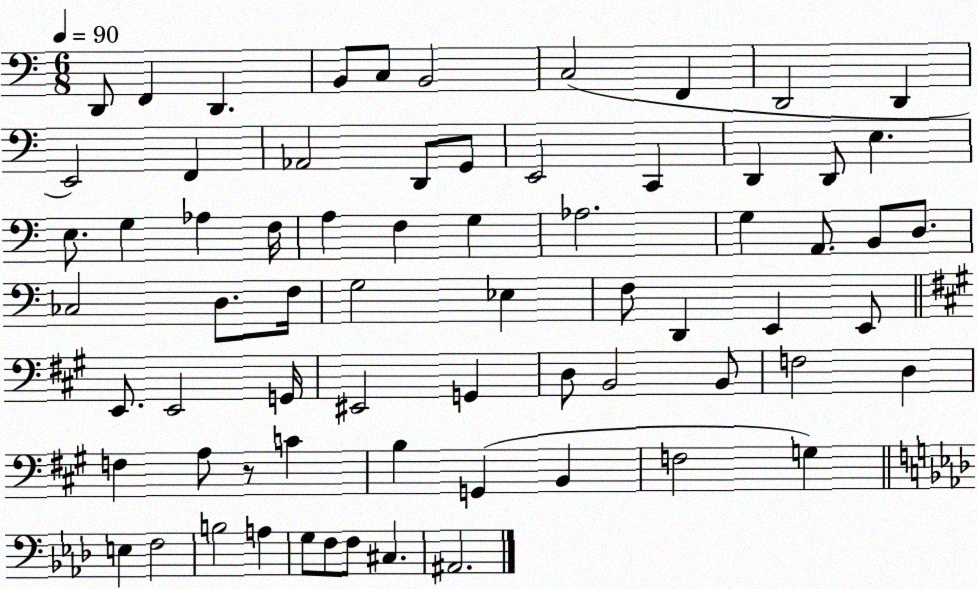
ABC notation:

X:1
T:
M:6/8
L:1/8
Q:1/4=90
K:C clef=bass
D,, F,,2 D,,3 | B,, C, B,,4 | (C,4 F,,2 | D,,4 D,,2 |
E,,4) F,,2 | _A,,4 D,, G,, | E,,4 C,,2 | D,,2 D,, E,3 |
E,3/2 G,2 _A,2 F,/2 | A,2 F,2 G,2 | _A,6 | G,2 A,,3/2 B,, D,3/2 |
_C,4 D,3/2 F,/2 | G,4 _E,2 | F, D,,2 E,,2 E,, ||
K:A clef=bass
E,,3/2 E,,4 =G,,/2 | ^E,,4 =G,,2 | D, B,,4 B,, | =F,4 D,2 |
=F,2 A, z =C2 | B,2 (=G,,2 B,,2 | =F,4 =G,2) ||
K:Ab clef=bass
=E,2 F,4 | =B,4 =A,2 | G, F, F, ^C,3 | ^A,,6 |]